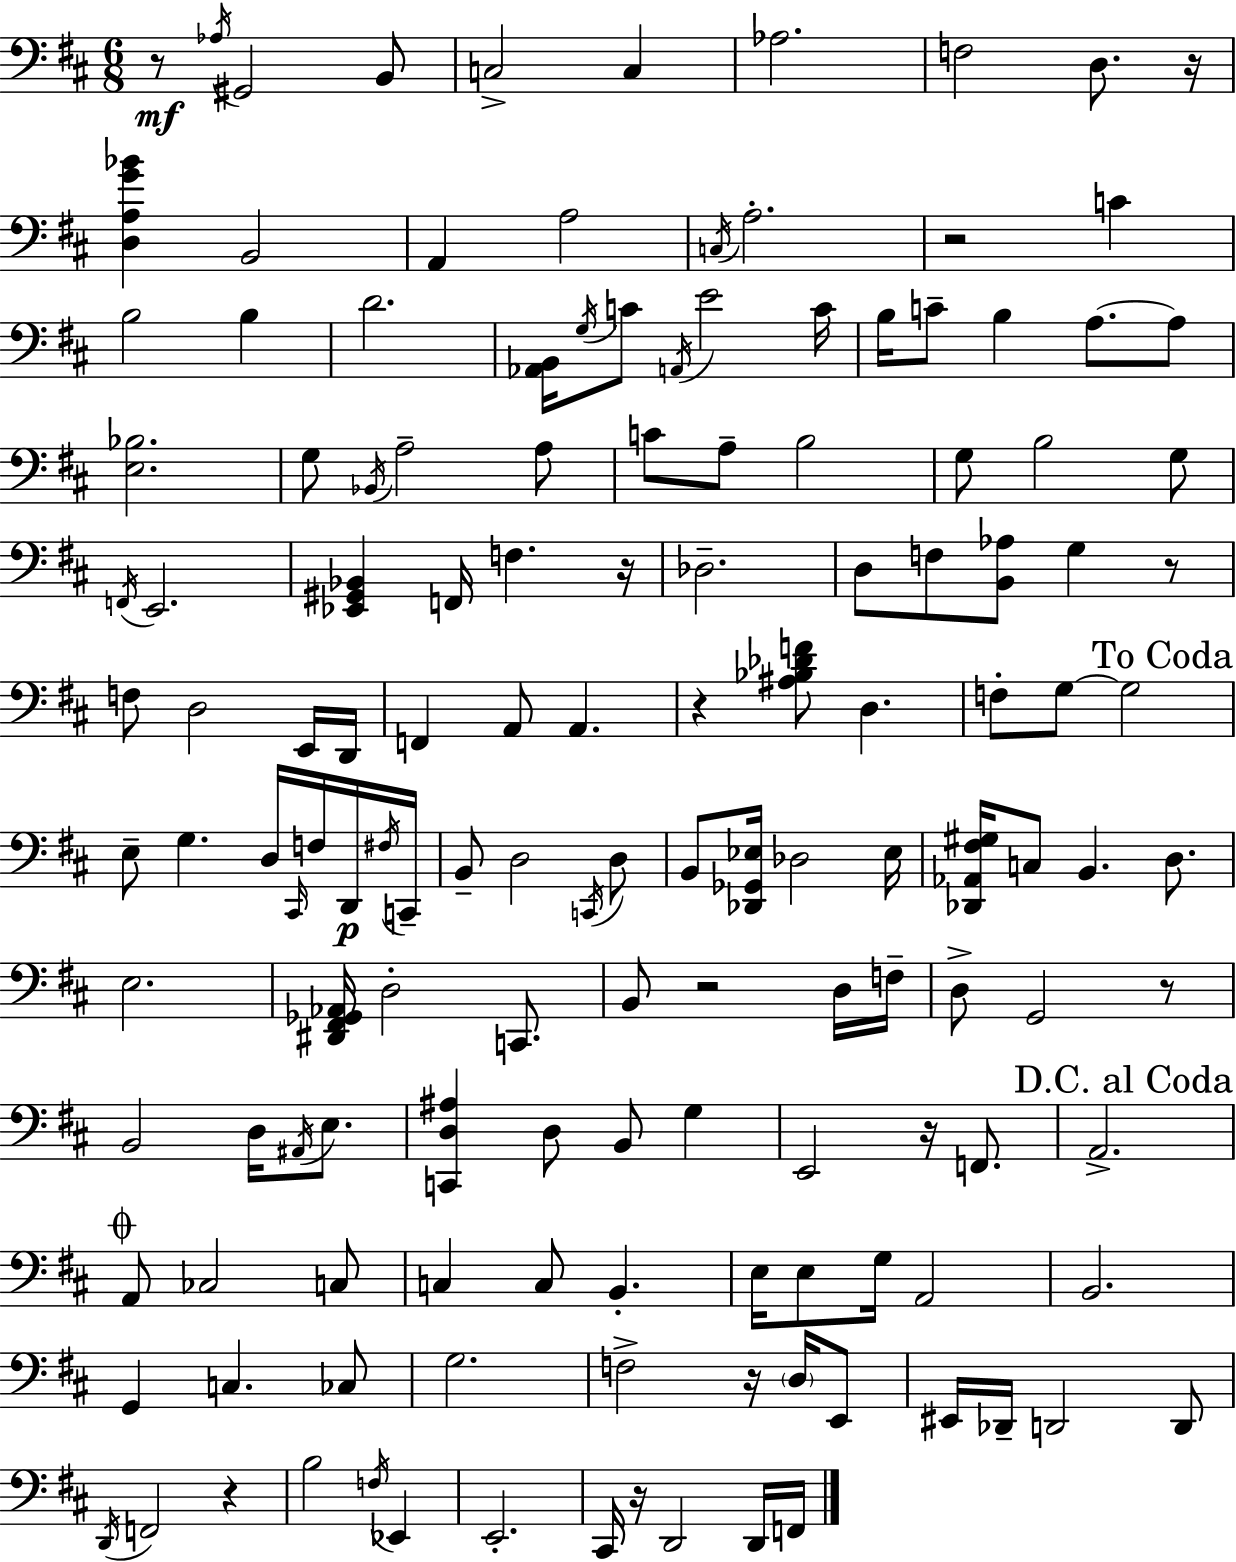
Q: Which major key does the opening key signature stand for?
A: D major